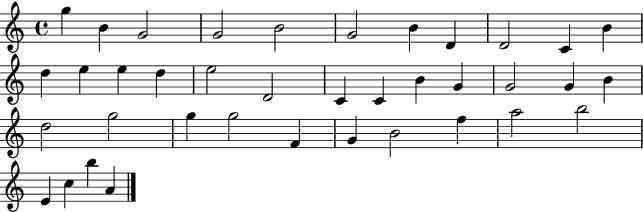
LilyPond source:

{
  \clef treble
  \time 4/4
  \defaultTimeSignature
  \key c \major
  g''4 b'4 g'2 | g'2 b'2 | g'2 b'4 d'4 | d'2 c'4 b'4 | \break d''4 e''4 e''4 d''4 | e''2 d'2 | c'4 c'4 b'4 g'4 | g'2 g'4 b'4 | \break d''2 g''2 | g''4 g''2 f'4 | g'4 b'2 f''4 | a''2 b''2 | \break e'4 c''4 b''4 a'4 | \bar "|."
}